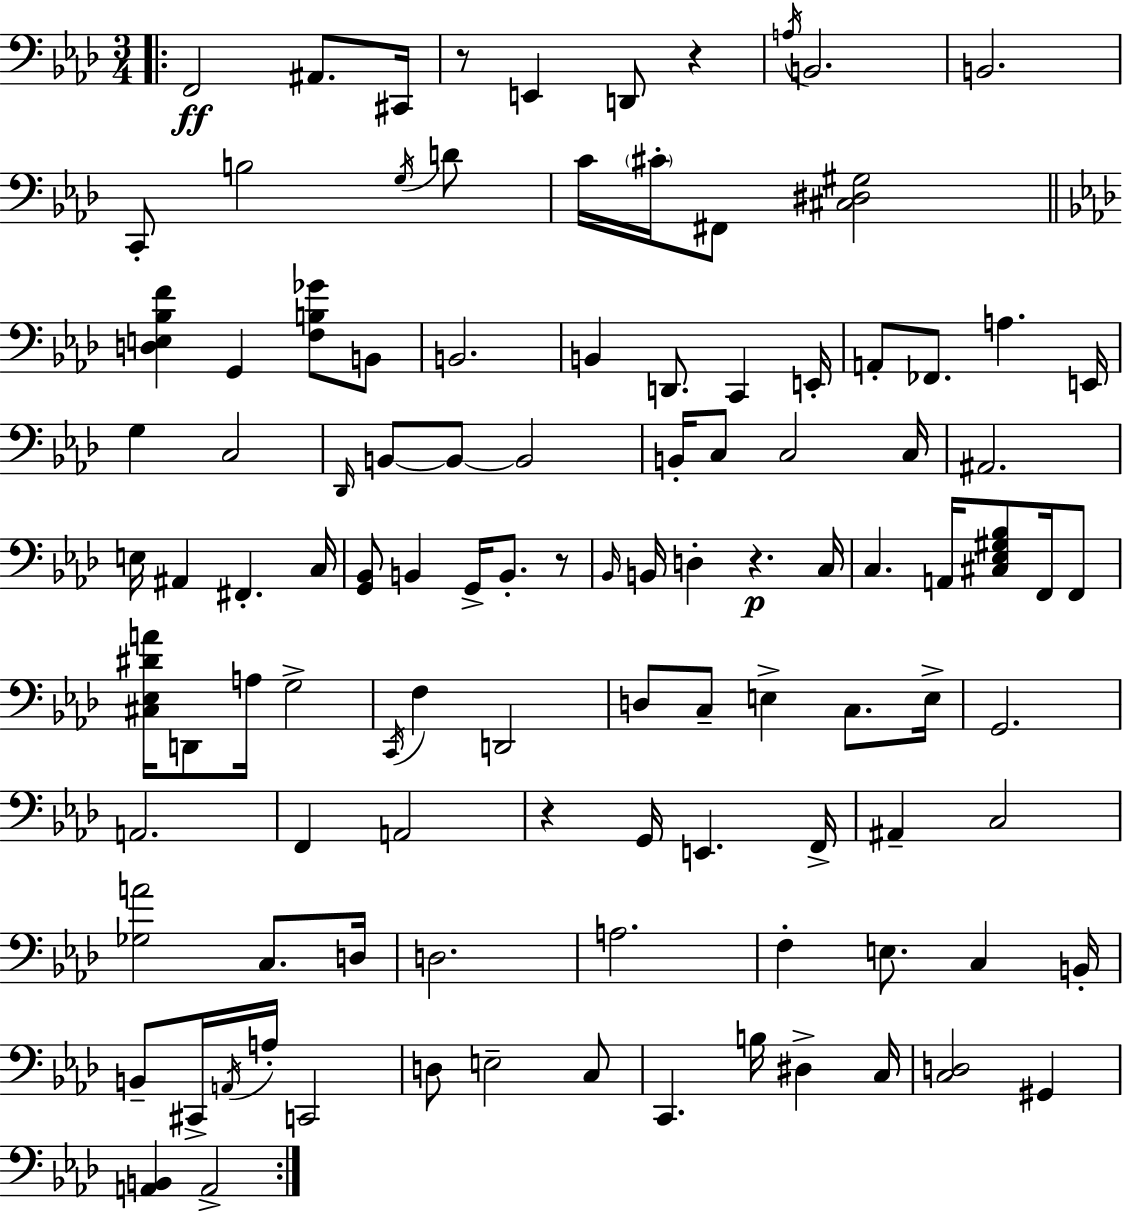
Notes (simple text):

F2/h A#2/e. C#2/s R/e E2/q D2/e R/q {A3/s} B2/h. B2/h. C2/e B3/h {G3/s} D4/e C4/s C#4/s F#2/e [C#3,D#3,G#3]/h [D3,E3,Bb3,F4]/q G2/q [F3,B3,Gb4]/e B2/e B2/h. B2/q D2/e. C2/q E2/s A2/e Fb2/e. A3/q. E2/s G3/q C3/h {Db2/s} B2/e B2/e B2/h B2/s C3/e C3/h C3/s A#2/h. E3/s A#2/q F#2/q. C3/s [G2,Bb2]/e B2/q G2/s B2/e. R/e {Bb2/s} B2/s D3/q R/q. C3/s C3/q. A2/s [C#3,Eb3,G#3,Bb3]/e F2/s F2/e [C#3,Eb3,D#4,A4]/s D2/e A3/s G3/h {C2/s} F3/q D2/h D3/e C3/e E3/q C3/e. E3/s G2/h. A2/h. F2/q A2/h R/q G2/s E2/q. F2/s A#2/q C3/h [Gb3,A4]/h C3/e. D3/s D3/h. A3/h. F3/q E3/e. C3/q B2/s B2/e C#2/s {A2/s} A3/s C2/h D3/e E3/h C3/e C2/q. B3/s D#3/q C3/s [C3,D3]/h G#2/q [A2,B2]/q A2/h